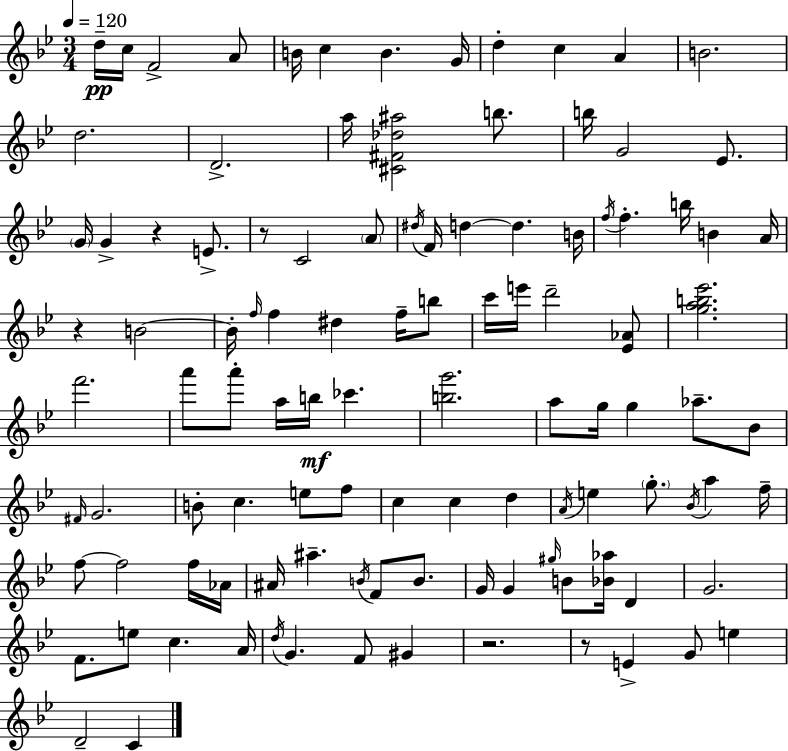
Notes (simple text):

D5/s C5/s F4/h A4/e B4/s C5/q B4/q. G4/s D5/q C5/q A4/q B4/h. D5/h. D4/h. A5/s [C#4,F#4,Db5,A#5]/h B5/e. B5/s G4/h Eb4/e. G4/s G4/q R/q E4/e. R/e C4/h A4/e {D#5/s} F4/s D5/q D5/q. B4/s {F5/s} F5/q. B5/s B4/q A4/s R/q B4/h B4/s {F5/s} F5/q D#5/q F5/s B5/e C6/s E6/s D6/h [Eb4,Ab4]/e [G5,A5,B5,Eb6]/h. F6/h. A6/e A6/e A5/s B5/s Cb6/q. [B5,G6]/h. A5/e G5/s G5/q Ab5/e. Bb4/e {F#4/s} G4/h. B4/e C5/q. E5/e F5/e C5/q C5/q D5/q {A4/s} E5/q G5/e. {Bb4/s} A5/q F5/s F5/e F5/h F5/s Ab4/s A#4/s A#5/q. {B4/s} F4/e B4/e. G4/s G4/q {G#5/s} B4/e [Bb4,Ab5]/s D4/q G4/h. F4/e. E5/e C5/q. A4/s {D5/s} G4/q. F4/e G#4/q R/h. R/e E4/q G4/e E5/q D4/h C4/q